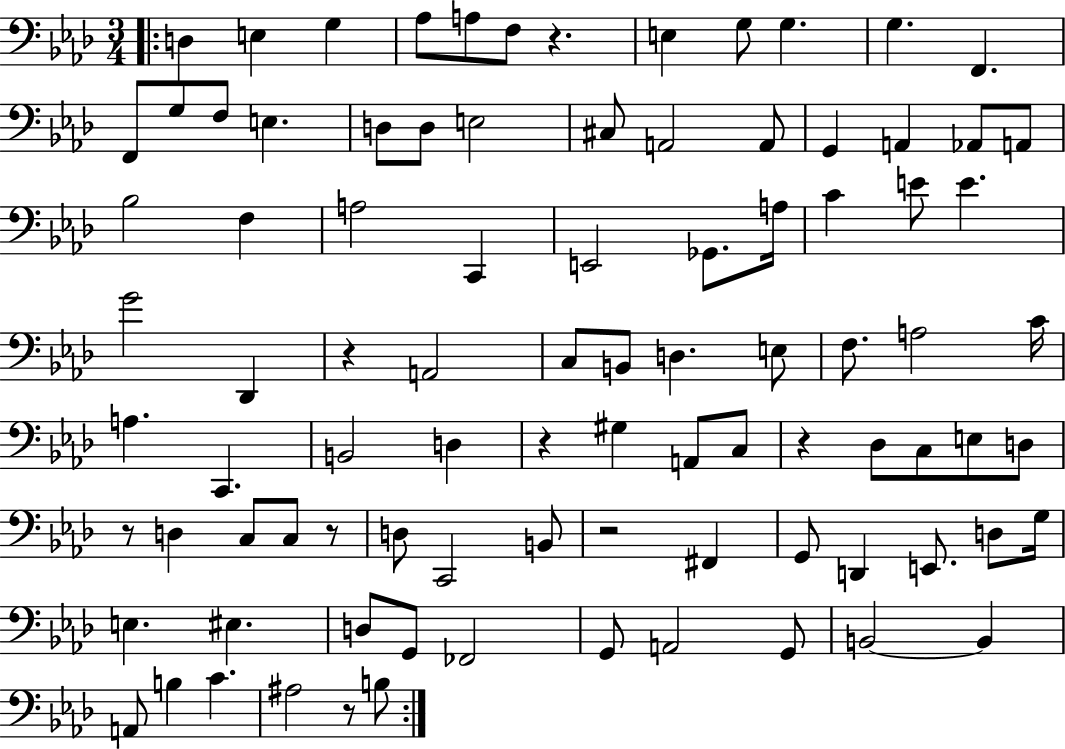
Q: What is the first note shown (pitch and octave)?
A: D3